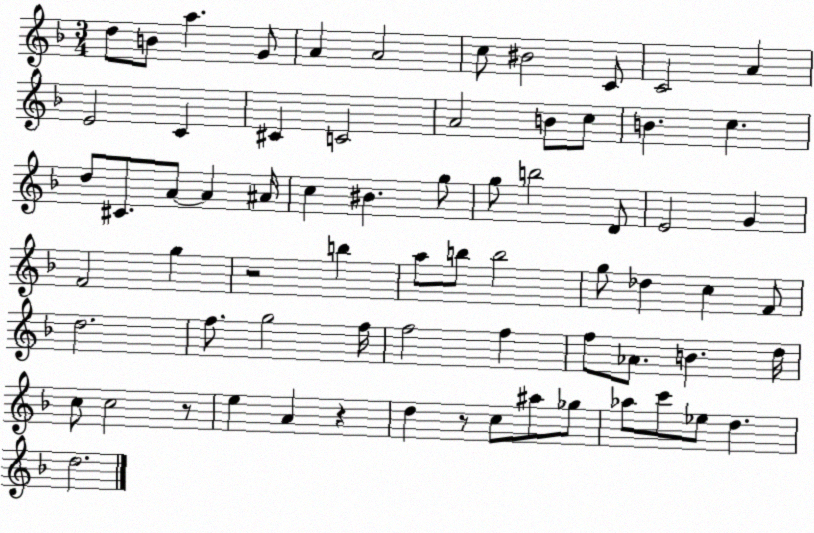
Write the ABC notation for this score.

X:1
T:
M:3/4
L:1/8
K:F
d =B a3 G | A2 A4 | c ^B4 C | C4 A2 |
E4 C2 | ^C2 =C4 | A4 =B c | =B3 c3 |
d ^C3/2 A- A2 ^A/2 | c2 ^B3 g | g =b4 D | E4 G2 |
F4 g2 | z4 =b2 | a =b =b4 | g _d2 c2 F |
d6 | f3/2 g4 f/2 | f4 f2 | f _A3/2 =B3 d/2 |
c c4 z | e2 A2 z2 | d2 z c ^a _g | _a c' _e d3 |
d6 |]